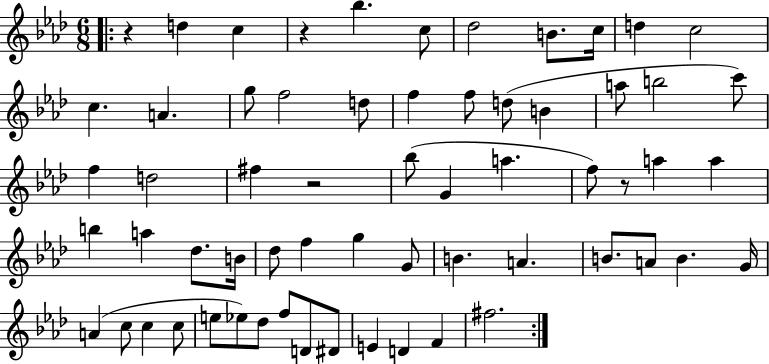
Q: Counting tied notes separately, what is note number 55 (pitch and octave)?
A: E4